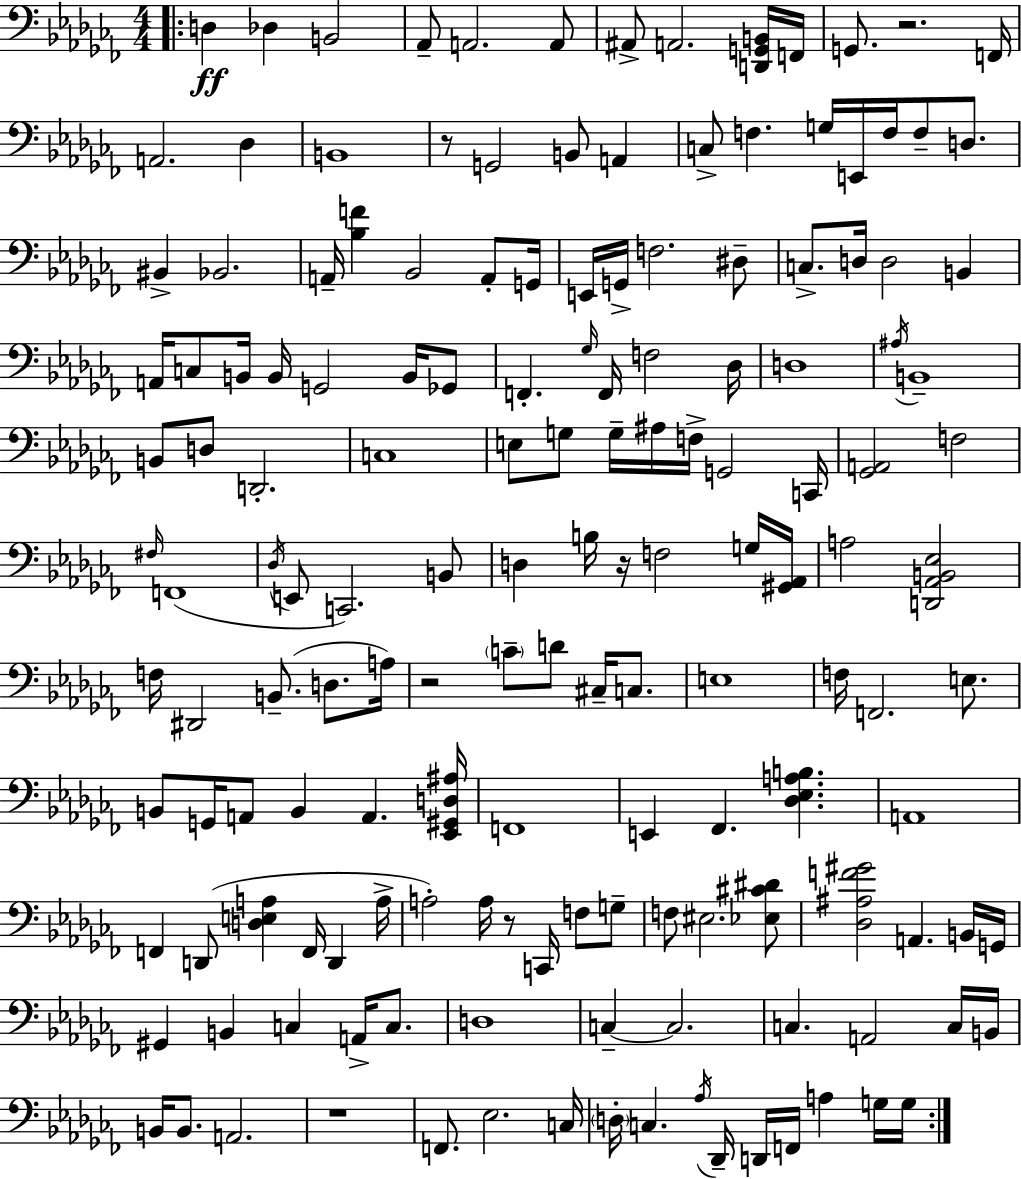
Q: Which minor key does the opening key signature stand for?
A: Ab minor